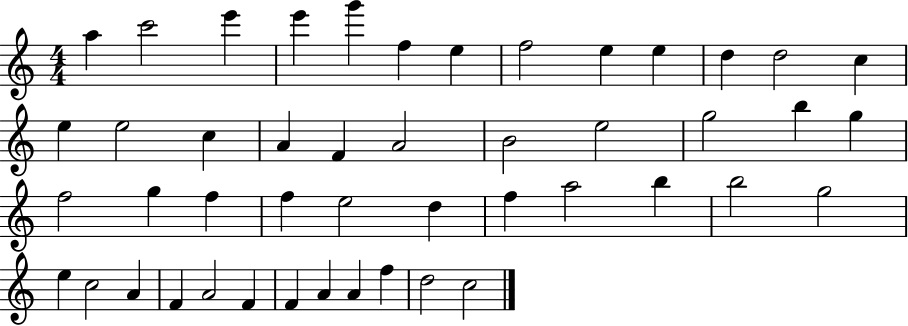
{
  \clef treble
  \numericTimeSignature
  \time 4/4
  \key c \major
  a''4 c'''2 e'''4 | e'''4 g'''4 f''4 e''4 | f''2 e''4 e''4 | d''4 d''2 c''4 | \break e''4 e''2 c''4 | a'4 f'4 a'2 | b'2 e''2 | g''2 b''4 g''4 | \break f''2 g''4 f''4 | f''4 e''2 d''4 | f''4 a''2 b''4 | b''2 g''2 | \break e''4 c''2 a'4 | f'4 a'2 f'4 | f'4 a'4 a'4 f''4 | d''2 c''2 | \break \bar "|."
}